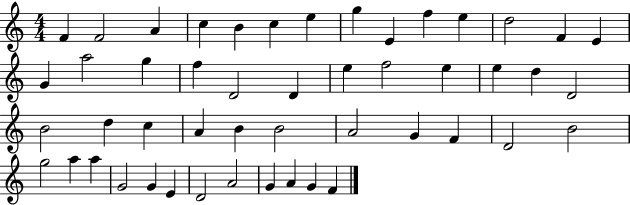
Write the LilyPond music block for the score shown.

{
  \clef treble
  \numericTimeSignature
  \time 4/4
  \key c \major
  f'4 f'2 a'4 | c''4 b'4 c''4 e''4 | g''4 e'4 f''4 e''4 | d''2 f'4 e'4 | \break g'4 a''2 g''4 | f''4 d'2 d'4 | e''4 f''2 e''4 | e''4 d''4 d'2 | \break b'2 d''4 c''4 | a'4 b'4 b'2 | a'2 g'4 f'4 | d'2 b'2 | \break g''2 a''4 a''4 | g'2 g'4 e'4 | d'2 a'2 | g'4 a'4 g'4 f'4 | \break \bar "|."
}